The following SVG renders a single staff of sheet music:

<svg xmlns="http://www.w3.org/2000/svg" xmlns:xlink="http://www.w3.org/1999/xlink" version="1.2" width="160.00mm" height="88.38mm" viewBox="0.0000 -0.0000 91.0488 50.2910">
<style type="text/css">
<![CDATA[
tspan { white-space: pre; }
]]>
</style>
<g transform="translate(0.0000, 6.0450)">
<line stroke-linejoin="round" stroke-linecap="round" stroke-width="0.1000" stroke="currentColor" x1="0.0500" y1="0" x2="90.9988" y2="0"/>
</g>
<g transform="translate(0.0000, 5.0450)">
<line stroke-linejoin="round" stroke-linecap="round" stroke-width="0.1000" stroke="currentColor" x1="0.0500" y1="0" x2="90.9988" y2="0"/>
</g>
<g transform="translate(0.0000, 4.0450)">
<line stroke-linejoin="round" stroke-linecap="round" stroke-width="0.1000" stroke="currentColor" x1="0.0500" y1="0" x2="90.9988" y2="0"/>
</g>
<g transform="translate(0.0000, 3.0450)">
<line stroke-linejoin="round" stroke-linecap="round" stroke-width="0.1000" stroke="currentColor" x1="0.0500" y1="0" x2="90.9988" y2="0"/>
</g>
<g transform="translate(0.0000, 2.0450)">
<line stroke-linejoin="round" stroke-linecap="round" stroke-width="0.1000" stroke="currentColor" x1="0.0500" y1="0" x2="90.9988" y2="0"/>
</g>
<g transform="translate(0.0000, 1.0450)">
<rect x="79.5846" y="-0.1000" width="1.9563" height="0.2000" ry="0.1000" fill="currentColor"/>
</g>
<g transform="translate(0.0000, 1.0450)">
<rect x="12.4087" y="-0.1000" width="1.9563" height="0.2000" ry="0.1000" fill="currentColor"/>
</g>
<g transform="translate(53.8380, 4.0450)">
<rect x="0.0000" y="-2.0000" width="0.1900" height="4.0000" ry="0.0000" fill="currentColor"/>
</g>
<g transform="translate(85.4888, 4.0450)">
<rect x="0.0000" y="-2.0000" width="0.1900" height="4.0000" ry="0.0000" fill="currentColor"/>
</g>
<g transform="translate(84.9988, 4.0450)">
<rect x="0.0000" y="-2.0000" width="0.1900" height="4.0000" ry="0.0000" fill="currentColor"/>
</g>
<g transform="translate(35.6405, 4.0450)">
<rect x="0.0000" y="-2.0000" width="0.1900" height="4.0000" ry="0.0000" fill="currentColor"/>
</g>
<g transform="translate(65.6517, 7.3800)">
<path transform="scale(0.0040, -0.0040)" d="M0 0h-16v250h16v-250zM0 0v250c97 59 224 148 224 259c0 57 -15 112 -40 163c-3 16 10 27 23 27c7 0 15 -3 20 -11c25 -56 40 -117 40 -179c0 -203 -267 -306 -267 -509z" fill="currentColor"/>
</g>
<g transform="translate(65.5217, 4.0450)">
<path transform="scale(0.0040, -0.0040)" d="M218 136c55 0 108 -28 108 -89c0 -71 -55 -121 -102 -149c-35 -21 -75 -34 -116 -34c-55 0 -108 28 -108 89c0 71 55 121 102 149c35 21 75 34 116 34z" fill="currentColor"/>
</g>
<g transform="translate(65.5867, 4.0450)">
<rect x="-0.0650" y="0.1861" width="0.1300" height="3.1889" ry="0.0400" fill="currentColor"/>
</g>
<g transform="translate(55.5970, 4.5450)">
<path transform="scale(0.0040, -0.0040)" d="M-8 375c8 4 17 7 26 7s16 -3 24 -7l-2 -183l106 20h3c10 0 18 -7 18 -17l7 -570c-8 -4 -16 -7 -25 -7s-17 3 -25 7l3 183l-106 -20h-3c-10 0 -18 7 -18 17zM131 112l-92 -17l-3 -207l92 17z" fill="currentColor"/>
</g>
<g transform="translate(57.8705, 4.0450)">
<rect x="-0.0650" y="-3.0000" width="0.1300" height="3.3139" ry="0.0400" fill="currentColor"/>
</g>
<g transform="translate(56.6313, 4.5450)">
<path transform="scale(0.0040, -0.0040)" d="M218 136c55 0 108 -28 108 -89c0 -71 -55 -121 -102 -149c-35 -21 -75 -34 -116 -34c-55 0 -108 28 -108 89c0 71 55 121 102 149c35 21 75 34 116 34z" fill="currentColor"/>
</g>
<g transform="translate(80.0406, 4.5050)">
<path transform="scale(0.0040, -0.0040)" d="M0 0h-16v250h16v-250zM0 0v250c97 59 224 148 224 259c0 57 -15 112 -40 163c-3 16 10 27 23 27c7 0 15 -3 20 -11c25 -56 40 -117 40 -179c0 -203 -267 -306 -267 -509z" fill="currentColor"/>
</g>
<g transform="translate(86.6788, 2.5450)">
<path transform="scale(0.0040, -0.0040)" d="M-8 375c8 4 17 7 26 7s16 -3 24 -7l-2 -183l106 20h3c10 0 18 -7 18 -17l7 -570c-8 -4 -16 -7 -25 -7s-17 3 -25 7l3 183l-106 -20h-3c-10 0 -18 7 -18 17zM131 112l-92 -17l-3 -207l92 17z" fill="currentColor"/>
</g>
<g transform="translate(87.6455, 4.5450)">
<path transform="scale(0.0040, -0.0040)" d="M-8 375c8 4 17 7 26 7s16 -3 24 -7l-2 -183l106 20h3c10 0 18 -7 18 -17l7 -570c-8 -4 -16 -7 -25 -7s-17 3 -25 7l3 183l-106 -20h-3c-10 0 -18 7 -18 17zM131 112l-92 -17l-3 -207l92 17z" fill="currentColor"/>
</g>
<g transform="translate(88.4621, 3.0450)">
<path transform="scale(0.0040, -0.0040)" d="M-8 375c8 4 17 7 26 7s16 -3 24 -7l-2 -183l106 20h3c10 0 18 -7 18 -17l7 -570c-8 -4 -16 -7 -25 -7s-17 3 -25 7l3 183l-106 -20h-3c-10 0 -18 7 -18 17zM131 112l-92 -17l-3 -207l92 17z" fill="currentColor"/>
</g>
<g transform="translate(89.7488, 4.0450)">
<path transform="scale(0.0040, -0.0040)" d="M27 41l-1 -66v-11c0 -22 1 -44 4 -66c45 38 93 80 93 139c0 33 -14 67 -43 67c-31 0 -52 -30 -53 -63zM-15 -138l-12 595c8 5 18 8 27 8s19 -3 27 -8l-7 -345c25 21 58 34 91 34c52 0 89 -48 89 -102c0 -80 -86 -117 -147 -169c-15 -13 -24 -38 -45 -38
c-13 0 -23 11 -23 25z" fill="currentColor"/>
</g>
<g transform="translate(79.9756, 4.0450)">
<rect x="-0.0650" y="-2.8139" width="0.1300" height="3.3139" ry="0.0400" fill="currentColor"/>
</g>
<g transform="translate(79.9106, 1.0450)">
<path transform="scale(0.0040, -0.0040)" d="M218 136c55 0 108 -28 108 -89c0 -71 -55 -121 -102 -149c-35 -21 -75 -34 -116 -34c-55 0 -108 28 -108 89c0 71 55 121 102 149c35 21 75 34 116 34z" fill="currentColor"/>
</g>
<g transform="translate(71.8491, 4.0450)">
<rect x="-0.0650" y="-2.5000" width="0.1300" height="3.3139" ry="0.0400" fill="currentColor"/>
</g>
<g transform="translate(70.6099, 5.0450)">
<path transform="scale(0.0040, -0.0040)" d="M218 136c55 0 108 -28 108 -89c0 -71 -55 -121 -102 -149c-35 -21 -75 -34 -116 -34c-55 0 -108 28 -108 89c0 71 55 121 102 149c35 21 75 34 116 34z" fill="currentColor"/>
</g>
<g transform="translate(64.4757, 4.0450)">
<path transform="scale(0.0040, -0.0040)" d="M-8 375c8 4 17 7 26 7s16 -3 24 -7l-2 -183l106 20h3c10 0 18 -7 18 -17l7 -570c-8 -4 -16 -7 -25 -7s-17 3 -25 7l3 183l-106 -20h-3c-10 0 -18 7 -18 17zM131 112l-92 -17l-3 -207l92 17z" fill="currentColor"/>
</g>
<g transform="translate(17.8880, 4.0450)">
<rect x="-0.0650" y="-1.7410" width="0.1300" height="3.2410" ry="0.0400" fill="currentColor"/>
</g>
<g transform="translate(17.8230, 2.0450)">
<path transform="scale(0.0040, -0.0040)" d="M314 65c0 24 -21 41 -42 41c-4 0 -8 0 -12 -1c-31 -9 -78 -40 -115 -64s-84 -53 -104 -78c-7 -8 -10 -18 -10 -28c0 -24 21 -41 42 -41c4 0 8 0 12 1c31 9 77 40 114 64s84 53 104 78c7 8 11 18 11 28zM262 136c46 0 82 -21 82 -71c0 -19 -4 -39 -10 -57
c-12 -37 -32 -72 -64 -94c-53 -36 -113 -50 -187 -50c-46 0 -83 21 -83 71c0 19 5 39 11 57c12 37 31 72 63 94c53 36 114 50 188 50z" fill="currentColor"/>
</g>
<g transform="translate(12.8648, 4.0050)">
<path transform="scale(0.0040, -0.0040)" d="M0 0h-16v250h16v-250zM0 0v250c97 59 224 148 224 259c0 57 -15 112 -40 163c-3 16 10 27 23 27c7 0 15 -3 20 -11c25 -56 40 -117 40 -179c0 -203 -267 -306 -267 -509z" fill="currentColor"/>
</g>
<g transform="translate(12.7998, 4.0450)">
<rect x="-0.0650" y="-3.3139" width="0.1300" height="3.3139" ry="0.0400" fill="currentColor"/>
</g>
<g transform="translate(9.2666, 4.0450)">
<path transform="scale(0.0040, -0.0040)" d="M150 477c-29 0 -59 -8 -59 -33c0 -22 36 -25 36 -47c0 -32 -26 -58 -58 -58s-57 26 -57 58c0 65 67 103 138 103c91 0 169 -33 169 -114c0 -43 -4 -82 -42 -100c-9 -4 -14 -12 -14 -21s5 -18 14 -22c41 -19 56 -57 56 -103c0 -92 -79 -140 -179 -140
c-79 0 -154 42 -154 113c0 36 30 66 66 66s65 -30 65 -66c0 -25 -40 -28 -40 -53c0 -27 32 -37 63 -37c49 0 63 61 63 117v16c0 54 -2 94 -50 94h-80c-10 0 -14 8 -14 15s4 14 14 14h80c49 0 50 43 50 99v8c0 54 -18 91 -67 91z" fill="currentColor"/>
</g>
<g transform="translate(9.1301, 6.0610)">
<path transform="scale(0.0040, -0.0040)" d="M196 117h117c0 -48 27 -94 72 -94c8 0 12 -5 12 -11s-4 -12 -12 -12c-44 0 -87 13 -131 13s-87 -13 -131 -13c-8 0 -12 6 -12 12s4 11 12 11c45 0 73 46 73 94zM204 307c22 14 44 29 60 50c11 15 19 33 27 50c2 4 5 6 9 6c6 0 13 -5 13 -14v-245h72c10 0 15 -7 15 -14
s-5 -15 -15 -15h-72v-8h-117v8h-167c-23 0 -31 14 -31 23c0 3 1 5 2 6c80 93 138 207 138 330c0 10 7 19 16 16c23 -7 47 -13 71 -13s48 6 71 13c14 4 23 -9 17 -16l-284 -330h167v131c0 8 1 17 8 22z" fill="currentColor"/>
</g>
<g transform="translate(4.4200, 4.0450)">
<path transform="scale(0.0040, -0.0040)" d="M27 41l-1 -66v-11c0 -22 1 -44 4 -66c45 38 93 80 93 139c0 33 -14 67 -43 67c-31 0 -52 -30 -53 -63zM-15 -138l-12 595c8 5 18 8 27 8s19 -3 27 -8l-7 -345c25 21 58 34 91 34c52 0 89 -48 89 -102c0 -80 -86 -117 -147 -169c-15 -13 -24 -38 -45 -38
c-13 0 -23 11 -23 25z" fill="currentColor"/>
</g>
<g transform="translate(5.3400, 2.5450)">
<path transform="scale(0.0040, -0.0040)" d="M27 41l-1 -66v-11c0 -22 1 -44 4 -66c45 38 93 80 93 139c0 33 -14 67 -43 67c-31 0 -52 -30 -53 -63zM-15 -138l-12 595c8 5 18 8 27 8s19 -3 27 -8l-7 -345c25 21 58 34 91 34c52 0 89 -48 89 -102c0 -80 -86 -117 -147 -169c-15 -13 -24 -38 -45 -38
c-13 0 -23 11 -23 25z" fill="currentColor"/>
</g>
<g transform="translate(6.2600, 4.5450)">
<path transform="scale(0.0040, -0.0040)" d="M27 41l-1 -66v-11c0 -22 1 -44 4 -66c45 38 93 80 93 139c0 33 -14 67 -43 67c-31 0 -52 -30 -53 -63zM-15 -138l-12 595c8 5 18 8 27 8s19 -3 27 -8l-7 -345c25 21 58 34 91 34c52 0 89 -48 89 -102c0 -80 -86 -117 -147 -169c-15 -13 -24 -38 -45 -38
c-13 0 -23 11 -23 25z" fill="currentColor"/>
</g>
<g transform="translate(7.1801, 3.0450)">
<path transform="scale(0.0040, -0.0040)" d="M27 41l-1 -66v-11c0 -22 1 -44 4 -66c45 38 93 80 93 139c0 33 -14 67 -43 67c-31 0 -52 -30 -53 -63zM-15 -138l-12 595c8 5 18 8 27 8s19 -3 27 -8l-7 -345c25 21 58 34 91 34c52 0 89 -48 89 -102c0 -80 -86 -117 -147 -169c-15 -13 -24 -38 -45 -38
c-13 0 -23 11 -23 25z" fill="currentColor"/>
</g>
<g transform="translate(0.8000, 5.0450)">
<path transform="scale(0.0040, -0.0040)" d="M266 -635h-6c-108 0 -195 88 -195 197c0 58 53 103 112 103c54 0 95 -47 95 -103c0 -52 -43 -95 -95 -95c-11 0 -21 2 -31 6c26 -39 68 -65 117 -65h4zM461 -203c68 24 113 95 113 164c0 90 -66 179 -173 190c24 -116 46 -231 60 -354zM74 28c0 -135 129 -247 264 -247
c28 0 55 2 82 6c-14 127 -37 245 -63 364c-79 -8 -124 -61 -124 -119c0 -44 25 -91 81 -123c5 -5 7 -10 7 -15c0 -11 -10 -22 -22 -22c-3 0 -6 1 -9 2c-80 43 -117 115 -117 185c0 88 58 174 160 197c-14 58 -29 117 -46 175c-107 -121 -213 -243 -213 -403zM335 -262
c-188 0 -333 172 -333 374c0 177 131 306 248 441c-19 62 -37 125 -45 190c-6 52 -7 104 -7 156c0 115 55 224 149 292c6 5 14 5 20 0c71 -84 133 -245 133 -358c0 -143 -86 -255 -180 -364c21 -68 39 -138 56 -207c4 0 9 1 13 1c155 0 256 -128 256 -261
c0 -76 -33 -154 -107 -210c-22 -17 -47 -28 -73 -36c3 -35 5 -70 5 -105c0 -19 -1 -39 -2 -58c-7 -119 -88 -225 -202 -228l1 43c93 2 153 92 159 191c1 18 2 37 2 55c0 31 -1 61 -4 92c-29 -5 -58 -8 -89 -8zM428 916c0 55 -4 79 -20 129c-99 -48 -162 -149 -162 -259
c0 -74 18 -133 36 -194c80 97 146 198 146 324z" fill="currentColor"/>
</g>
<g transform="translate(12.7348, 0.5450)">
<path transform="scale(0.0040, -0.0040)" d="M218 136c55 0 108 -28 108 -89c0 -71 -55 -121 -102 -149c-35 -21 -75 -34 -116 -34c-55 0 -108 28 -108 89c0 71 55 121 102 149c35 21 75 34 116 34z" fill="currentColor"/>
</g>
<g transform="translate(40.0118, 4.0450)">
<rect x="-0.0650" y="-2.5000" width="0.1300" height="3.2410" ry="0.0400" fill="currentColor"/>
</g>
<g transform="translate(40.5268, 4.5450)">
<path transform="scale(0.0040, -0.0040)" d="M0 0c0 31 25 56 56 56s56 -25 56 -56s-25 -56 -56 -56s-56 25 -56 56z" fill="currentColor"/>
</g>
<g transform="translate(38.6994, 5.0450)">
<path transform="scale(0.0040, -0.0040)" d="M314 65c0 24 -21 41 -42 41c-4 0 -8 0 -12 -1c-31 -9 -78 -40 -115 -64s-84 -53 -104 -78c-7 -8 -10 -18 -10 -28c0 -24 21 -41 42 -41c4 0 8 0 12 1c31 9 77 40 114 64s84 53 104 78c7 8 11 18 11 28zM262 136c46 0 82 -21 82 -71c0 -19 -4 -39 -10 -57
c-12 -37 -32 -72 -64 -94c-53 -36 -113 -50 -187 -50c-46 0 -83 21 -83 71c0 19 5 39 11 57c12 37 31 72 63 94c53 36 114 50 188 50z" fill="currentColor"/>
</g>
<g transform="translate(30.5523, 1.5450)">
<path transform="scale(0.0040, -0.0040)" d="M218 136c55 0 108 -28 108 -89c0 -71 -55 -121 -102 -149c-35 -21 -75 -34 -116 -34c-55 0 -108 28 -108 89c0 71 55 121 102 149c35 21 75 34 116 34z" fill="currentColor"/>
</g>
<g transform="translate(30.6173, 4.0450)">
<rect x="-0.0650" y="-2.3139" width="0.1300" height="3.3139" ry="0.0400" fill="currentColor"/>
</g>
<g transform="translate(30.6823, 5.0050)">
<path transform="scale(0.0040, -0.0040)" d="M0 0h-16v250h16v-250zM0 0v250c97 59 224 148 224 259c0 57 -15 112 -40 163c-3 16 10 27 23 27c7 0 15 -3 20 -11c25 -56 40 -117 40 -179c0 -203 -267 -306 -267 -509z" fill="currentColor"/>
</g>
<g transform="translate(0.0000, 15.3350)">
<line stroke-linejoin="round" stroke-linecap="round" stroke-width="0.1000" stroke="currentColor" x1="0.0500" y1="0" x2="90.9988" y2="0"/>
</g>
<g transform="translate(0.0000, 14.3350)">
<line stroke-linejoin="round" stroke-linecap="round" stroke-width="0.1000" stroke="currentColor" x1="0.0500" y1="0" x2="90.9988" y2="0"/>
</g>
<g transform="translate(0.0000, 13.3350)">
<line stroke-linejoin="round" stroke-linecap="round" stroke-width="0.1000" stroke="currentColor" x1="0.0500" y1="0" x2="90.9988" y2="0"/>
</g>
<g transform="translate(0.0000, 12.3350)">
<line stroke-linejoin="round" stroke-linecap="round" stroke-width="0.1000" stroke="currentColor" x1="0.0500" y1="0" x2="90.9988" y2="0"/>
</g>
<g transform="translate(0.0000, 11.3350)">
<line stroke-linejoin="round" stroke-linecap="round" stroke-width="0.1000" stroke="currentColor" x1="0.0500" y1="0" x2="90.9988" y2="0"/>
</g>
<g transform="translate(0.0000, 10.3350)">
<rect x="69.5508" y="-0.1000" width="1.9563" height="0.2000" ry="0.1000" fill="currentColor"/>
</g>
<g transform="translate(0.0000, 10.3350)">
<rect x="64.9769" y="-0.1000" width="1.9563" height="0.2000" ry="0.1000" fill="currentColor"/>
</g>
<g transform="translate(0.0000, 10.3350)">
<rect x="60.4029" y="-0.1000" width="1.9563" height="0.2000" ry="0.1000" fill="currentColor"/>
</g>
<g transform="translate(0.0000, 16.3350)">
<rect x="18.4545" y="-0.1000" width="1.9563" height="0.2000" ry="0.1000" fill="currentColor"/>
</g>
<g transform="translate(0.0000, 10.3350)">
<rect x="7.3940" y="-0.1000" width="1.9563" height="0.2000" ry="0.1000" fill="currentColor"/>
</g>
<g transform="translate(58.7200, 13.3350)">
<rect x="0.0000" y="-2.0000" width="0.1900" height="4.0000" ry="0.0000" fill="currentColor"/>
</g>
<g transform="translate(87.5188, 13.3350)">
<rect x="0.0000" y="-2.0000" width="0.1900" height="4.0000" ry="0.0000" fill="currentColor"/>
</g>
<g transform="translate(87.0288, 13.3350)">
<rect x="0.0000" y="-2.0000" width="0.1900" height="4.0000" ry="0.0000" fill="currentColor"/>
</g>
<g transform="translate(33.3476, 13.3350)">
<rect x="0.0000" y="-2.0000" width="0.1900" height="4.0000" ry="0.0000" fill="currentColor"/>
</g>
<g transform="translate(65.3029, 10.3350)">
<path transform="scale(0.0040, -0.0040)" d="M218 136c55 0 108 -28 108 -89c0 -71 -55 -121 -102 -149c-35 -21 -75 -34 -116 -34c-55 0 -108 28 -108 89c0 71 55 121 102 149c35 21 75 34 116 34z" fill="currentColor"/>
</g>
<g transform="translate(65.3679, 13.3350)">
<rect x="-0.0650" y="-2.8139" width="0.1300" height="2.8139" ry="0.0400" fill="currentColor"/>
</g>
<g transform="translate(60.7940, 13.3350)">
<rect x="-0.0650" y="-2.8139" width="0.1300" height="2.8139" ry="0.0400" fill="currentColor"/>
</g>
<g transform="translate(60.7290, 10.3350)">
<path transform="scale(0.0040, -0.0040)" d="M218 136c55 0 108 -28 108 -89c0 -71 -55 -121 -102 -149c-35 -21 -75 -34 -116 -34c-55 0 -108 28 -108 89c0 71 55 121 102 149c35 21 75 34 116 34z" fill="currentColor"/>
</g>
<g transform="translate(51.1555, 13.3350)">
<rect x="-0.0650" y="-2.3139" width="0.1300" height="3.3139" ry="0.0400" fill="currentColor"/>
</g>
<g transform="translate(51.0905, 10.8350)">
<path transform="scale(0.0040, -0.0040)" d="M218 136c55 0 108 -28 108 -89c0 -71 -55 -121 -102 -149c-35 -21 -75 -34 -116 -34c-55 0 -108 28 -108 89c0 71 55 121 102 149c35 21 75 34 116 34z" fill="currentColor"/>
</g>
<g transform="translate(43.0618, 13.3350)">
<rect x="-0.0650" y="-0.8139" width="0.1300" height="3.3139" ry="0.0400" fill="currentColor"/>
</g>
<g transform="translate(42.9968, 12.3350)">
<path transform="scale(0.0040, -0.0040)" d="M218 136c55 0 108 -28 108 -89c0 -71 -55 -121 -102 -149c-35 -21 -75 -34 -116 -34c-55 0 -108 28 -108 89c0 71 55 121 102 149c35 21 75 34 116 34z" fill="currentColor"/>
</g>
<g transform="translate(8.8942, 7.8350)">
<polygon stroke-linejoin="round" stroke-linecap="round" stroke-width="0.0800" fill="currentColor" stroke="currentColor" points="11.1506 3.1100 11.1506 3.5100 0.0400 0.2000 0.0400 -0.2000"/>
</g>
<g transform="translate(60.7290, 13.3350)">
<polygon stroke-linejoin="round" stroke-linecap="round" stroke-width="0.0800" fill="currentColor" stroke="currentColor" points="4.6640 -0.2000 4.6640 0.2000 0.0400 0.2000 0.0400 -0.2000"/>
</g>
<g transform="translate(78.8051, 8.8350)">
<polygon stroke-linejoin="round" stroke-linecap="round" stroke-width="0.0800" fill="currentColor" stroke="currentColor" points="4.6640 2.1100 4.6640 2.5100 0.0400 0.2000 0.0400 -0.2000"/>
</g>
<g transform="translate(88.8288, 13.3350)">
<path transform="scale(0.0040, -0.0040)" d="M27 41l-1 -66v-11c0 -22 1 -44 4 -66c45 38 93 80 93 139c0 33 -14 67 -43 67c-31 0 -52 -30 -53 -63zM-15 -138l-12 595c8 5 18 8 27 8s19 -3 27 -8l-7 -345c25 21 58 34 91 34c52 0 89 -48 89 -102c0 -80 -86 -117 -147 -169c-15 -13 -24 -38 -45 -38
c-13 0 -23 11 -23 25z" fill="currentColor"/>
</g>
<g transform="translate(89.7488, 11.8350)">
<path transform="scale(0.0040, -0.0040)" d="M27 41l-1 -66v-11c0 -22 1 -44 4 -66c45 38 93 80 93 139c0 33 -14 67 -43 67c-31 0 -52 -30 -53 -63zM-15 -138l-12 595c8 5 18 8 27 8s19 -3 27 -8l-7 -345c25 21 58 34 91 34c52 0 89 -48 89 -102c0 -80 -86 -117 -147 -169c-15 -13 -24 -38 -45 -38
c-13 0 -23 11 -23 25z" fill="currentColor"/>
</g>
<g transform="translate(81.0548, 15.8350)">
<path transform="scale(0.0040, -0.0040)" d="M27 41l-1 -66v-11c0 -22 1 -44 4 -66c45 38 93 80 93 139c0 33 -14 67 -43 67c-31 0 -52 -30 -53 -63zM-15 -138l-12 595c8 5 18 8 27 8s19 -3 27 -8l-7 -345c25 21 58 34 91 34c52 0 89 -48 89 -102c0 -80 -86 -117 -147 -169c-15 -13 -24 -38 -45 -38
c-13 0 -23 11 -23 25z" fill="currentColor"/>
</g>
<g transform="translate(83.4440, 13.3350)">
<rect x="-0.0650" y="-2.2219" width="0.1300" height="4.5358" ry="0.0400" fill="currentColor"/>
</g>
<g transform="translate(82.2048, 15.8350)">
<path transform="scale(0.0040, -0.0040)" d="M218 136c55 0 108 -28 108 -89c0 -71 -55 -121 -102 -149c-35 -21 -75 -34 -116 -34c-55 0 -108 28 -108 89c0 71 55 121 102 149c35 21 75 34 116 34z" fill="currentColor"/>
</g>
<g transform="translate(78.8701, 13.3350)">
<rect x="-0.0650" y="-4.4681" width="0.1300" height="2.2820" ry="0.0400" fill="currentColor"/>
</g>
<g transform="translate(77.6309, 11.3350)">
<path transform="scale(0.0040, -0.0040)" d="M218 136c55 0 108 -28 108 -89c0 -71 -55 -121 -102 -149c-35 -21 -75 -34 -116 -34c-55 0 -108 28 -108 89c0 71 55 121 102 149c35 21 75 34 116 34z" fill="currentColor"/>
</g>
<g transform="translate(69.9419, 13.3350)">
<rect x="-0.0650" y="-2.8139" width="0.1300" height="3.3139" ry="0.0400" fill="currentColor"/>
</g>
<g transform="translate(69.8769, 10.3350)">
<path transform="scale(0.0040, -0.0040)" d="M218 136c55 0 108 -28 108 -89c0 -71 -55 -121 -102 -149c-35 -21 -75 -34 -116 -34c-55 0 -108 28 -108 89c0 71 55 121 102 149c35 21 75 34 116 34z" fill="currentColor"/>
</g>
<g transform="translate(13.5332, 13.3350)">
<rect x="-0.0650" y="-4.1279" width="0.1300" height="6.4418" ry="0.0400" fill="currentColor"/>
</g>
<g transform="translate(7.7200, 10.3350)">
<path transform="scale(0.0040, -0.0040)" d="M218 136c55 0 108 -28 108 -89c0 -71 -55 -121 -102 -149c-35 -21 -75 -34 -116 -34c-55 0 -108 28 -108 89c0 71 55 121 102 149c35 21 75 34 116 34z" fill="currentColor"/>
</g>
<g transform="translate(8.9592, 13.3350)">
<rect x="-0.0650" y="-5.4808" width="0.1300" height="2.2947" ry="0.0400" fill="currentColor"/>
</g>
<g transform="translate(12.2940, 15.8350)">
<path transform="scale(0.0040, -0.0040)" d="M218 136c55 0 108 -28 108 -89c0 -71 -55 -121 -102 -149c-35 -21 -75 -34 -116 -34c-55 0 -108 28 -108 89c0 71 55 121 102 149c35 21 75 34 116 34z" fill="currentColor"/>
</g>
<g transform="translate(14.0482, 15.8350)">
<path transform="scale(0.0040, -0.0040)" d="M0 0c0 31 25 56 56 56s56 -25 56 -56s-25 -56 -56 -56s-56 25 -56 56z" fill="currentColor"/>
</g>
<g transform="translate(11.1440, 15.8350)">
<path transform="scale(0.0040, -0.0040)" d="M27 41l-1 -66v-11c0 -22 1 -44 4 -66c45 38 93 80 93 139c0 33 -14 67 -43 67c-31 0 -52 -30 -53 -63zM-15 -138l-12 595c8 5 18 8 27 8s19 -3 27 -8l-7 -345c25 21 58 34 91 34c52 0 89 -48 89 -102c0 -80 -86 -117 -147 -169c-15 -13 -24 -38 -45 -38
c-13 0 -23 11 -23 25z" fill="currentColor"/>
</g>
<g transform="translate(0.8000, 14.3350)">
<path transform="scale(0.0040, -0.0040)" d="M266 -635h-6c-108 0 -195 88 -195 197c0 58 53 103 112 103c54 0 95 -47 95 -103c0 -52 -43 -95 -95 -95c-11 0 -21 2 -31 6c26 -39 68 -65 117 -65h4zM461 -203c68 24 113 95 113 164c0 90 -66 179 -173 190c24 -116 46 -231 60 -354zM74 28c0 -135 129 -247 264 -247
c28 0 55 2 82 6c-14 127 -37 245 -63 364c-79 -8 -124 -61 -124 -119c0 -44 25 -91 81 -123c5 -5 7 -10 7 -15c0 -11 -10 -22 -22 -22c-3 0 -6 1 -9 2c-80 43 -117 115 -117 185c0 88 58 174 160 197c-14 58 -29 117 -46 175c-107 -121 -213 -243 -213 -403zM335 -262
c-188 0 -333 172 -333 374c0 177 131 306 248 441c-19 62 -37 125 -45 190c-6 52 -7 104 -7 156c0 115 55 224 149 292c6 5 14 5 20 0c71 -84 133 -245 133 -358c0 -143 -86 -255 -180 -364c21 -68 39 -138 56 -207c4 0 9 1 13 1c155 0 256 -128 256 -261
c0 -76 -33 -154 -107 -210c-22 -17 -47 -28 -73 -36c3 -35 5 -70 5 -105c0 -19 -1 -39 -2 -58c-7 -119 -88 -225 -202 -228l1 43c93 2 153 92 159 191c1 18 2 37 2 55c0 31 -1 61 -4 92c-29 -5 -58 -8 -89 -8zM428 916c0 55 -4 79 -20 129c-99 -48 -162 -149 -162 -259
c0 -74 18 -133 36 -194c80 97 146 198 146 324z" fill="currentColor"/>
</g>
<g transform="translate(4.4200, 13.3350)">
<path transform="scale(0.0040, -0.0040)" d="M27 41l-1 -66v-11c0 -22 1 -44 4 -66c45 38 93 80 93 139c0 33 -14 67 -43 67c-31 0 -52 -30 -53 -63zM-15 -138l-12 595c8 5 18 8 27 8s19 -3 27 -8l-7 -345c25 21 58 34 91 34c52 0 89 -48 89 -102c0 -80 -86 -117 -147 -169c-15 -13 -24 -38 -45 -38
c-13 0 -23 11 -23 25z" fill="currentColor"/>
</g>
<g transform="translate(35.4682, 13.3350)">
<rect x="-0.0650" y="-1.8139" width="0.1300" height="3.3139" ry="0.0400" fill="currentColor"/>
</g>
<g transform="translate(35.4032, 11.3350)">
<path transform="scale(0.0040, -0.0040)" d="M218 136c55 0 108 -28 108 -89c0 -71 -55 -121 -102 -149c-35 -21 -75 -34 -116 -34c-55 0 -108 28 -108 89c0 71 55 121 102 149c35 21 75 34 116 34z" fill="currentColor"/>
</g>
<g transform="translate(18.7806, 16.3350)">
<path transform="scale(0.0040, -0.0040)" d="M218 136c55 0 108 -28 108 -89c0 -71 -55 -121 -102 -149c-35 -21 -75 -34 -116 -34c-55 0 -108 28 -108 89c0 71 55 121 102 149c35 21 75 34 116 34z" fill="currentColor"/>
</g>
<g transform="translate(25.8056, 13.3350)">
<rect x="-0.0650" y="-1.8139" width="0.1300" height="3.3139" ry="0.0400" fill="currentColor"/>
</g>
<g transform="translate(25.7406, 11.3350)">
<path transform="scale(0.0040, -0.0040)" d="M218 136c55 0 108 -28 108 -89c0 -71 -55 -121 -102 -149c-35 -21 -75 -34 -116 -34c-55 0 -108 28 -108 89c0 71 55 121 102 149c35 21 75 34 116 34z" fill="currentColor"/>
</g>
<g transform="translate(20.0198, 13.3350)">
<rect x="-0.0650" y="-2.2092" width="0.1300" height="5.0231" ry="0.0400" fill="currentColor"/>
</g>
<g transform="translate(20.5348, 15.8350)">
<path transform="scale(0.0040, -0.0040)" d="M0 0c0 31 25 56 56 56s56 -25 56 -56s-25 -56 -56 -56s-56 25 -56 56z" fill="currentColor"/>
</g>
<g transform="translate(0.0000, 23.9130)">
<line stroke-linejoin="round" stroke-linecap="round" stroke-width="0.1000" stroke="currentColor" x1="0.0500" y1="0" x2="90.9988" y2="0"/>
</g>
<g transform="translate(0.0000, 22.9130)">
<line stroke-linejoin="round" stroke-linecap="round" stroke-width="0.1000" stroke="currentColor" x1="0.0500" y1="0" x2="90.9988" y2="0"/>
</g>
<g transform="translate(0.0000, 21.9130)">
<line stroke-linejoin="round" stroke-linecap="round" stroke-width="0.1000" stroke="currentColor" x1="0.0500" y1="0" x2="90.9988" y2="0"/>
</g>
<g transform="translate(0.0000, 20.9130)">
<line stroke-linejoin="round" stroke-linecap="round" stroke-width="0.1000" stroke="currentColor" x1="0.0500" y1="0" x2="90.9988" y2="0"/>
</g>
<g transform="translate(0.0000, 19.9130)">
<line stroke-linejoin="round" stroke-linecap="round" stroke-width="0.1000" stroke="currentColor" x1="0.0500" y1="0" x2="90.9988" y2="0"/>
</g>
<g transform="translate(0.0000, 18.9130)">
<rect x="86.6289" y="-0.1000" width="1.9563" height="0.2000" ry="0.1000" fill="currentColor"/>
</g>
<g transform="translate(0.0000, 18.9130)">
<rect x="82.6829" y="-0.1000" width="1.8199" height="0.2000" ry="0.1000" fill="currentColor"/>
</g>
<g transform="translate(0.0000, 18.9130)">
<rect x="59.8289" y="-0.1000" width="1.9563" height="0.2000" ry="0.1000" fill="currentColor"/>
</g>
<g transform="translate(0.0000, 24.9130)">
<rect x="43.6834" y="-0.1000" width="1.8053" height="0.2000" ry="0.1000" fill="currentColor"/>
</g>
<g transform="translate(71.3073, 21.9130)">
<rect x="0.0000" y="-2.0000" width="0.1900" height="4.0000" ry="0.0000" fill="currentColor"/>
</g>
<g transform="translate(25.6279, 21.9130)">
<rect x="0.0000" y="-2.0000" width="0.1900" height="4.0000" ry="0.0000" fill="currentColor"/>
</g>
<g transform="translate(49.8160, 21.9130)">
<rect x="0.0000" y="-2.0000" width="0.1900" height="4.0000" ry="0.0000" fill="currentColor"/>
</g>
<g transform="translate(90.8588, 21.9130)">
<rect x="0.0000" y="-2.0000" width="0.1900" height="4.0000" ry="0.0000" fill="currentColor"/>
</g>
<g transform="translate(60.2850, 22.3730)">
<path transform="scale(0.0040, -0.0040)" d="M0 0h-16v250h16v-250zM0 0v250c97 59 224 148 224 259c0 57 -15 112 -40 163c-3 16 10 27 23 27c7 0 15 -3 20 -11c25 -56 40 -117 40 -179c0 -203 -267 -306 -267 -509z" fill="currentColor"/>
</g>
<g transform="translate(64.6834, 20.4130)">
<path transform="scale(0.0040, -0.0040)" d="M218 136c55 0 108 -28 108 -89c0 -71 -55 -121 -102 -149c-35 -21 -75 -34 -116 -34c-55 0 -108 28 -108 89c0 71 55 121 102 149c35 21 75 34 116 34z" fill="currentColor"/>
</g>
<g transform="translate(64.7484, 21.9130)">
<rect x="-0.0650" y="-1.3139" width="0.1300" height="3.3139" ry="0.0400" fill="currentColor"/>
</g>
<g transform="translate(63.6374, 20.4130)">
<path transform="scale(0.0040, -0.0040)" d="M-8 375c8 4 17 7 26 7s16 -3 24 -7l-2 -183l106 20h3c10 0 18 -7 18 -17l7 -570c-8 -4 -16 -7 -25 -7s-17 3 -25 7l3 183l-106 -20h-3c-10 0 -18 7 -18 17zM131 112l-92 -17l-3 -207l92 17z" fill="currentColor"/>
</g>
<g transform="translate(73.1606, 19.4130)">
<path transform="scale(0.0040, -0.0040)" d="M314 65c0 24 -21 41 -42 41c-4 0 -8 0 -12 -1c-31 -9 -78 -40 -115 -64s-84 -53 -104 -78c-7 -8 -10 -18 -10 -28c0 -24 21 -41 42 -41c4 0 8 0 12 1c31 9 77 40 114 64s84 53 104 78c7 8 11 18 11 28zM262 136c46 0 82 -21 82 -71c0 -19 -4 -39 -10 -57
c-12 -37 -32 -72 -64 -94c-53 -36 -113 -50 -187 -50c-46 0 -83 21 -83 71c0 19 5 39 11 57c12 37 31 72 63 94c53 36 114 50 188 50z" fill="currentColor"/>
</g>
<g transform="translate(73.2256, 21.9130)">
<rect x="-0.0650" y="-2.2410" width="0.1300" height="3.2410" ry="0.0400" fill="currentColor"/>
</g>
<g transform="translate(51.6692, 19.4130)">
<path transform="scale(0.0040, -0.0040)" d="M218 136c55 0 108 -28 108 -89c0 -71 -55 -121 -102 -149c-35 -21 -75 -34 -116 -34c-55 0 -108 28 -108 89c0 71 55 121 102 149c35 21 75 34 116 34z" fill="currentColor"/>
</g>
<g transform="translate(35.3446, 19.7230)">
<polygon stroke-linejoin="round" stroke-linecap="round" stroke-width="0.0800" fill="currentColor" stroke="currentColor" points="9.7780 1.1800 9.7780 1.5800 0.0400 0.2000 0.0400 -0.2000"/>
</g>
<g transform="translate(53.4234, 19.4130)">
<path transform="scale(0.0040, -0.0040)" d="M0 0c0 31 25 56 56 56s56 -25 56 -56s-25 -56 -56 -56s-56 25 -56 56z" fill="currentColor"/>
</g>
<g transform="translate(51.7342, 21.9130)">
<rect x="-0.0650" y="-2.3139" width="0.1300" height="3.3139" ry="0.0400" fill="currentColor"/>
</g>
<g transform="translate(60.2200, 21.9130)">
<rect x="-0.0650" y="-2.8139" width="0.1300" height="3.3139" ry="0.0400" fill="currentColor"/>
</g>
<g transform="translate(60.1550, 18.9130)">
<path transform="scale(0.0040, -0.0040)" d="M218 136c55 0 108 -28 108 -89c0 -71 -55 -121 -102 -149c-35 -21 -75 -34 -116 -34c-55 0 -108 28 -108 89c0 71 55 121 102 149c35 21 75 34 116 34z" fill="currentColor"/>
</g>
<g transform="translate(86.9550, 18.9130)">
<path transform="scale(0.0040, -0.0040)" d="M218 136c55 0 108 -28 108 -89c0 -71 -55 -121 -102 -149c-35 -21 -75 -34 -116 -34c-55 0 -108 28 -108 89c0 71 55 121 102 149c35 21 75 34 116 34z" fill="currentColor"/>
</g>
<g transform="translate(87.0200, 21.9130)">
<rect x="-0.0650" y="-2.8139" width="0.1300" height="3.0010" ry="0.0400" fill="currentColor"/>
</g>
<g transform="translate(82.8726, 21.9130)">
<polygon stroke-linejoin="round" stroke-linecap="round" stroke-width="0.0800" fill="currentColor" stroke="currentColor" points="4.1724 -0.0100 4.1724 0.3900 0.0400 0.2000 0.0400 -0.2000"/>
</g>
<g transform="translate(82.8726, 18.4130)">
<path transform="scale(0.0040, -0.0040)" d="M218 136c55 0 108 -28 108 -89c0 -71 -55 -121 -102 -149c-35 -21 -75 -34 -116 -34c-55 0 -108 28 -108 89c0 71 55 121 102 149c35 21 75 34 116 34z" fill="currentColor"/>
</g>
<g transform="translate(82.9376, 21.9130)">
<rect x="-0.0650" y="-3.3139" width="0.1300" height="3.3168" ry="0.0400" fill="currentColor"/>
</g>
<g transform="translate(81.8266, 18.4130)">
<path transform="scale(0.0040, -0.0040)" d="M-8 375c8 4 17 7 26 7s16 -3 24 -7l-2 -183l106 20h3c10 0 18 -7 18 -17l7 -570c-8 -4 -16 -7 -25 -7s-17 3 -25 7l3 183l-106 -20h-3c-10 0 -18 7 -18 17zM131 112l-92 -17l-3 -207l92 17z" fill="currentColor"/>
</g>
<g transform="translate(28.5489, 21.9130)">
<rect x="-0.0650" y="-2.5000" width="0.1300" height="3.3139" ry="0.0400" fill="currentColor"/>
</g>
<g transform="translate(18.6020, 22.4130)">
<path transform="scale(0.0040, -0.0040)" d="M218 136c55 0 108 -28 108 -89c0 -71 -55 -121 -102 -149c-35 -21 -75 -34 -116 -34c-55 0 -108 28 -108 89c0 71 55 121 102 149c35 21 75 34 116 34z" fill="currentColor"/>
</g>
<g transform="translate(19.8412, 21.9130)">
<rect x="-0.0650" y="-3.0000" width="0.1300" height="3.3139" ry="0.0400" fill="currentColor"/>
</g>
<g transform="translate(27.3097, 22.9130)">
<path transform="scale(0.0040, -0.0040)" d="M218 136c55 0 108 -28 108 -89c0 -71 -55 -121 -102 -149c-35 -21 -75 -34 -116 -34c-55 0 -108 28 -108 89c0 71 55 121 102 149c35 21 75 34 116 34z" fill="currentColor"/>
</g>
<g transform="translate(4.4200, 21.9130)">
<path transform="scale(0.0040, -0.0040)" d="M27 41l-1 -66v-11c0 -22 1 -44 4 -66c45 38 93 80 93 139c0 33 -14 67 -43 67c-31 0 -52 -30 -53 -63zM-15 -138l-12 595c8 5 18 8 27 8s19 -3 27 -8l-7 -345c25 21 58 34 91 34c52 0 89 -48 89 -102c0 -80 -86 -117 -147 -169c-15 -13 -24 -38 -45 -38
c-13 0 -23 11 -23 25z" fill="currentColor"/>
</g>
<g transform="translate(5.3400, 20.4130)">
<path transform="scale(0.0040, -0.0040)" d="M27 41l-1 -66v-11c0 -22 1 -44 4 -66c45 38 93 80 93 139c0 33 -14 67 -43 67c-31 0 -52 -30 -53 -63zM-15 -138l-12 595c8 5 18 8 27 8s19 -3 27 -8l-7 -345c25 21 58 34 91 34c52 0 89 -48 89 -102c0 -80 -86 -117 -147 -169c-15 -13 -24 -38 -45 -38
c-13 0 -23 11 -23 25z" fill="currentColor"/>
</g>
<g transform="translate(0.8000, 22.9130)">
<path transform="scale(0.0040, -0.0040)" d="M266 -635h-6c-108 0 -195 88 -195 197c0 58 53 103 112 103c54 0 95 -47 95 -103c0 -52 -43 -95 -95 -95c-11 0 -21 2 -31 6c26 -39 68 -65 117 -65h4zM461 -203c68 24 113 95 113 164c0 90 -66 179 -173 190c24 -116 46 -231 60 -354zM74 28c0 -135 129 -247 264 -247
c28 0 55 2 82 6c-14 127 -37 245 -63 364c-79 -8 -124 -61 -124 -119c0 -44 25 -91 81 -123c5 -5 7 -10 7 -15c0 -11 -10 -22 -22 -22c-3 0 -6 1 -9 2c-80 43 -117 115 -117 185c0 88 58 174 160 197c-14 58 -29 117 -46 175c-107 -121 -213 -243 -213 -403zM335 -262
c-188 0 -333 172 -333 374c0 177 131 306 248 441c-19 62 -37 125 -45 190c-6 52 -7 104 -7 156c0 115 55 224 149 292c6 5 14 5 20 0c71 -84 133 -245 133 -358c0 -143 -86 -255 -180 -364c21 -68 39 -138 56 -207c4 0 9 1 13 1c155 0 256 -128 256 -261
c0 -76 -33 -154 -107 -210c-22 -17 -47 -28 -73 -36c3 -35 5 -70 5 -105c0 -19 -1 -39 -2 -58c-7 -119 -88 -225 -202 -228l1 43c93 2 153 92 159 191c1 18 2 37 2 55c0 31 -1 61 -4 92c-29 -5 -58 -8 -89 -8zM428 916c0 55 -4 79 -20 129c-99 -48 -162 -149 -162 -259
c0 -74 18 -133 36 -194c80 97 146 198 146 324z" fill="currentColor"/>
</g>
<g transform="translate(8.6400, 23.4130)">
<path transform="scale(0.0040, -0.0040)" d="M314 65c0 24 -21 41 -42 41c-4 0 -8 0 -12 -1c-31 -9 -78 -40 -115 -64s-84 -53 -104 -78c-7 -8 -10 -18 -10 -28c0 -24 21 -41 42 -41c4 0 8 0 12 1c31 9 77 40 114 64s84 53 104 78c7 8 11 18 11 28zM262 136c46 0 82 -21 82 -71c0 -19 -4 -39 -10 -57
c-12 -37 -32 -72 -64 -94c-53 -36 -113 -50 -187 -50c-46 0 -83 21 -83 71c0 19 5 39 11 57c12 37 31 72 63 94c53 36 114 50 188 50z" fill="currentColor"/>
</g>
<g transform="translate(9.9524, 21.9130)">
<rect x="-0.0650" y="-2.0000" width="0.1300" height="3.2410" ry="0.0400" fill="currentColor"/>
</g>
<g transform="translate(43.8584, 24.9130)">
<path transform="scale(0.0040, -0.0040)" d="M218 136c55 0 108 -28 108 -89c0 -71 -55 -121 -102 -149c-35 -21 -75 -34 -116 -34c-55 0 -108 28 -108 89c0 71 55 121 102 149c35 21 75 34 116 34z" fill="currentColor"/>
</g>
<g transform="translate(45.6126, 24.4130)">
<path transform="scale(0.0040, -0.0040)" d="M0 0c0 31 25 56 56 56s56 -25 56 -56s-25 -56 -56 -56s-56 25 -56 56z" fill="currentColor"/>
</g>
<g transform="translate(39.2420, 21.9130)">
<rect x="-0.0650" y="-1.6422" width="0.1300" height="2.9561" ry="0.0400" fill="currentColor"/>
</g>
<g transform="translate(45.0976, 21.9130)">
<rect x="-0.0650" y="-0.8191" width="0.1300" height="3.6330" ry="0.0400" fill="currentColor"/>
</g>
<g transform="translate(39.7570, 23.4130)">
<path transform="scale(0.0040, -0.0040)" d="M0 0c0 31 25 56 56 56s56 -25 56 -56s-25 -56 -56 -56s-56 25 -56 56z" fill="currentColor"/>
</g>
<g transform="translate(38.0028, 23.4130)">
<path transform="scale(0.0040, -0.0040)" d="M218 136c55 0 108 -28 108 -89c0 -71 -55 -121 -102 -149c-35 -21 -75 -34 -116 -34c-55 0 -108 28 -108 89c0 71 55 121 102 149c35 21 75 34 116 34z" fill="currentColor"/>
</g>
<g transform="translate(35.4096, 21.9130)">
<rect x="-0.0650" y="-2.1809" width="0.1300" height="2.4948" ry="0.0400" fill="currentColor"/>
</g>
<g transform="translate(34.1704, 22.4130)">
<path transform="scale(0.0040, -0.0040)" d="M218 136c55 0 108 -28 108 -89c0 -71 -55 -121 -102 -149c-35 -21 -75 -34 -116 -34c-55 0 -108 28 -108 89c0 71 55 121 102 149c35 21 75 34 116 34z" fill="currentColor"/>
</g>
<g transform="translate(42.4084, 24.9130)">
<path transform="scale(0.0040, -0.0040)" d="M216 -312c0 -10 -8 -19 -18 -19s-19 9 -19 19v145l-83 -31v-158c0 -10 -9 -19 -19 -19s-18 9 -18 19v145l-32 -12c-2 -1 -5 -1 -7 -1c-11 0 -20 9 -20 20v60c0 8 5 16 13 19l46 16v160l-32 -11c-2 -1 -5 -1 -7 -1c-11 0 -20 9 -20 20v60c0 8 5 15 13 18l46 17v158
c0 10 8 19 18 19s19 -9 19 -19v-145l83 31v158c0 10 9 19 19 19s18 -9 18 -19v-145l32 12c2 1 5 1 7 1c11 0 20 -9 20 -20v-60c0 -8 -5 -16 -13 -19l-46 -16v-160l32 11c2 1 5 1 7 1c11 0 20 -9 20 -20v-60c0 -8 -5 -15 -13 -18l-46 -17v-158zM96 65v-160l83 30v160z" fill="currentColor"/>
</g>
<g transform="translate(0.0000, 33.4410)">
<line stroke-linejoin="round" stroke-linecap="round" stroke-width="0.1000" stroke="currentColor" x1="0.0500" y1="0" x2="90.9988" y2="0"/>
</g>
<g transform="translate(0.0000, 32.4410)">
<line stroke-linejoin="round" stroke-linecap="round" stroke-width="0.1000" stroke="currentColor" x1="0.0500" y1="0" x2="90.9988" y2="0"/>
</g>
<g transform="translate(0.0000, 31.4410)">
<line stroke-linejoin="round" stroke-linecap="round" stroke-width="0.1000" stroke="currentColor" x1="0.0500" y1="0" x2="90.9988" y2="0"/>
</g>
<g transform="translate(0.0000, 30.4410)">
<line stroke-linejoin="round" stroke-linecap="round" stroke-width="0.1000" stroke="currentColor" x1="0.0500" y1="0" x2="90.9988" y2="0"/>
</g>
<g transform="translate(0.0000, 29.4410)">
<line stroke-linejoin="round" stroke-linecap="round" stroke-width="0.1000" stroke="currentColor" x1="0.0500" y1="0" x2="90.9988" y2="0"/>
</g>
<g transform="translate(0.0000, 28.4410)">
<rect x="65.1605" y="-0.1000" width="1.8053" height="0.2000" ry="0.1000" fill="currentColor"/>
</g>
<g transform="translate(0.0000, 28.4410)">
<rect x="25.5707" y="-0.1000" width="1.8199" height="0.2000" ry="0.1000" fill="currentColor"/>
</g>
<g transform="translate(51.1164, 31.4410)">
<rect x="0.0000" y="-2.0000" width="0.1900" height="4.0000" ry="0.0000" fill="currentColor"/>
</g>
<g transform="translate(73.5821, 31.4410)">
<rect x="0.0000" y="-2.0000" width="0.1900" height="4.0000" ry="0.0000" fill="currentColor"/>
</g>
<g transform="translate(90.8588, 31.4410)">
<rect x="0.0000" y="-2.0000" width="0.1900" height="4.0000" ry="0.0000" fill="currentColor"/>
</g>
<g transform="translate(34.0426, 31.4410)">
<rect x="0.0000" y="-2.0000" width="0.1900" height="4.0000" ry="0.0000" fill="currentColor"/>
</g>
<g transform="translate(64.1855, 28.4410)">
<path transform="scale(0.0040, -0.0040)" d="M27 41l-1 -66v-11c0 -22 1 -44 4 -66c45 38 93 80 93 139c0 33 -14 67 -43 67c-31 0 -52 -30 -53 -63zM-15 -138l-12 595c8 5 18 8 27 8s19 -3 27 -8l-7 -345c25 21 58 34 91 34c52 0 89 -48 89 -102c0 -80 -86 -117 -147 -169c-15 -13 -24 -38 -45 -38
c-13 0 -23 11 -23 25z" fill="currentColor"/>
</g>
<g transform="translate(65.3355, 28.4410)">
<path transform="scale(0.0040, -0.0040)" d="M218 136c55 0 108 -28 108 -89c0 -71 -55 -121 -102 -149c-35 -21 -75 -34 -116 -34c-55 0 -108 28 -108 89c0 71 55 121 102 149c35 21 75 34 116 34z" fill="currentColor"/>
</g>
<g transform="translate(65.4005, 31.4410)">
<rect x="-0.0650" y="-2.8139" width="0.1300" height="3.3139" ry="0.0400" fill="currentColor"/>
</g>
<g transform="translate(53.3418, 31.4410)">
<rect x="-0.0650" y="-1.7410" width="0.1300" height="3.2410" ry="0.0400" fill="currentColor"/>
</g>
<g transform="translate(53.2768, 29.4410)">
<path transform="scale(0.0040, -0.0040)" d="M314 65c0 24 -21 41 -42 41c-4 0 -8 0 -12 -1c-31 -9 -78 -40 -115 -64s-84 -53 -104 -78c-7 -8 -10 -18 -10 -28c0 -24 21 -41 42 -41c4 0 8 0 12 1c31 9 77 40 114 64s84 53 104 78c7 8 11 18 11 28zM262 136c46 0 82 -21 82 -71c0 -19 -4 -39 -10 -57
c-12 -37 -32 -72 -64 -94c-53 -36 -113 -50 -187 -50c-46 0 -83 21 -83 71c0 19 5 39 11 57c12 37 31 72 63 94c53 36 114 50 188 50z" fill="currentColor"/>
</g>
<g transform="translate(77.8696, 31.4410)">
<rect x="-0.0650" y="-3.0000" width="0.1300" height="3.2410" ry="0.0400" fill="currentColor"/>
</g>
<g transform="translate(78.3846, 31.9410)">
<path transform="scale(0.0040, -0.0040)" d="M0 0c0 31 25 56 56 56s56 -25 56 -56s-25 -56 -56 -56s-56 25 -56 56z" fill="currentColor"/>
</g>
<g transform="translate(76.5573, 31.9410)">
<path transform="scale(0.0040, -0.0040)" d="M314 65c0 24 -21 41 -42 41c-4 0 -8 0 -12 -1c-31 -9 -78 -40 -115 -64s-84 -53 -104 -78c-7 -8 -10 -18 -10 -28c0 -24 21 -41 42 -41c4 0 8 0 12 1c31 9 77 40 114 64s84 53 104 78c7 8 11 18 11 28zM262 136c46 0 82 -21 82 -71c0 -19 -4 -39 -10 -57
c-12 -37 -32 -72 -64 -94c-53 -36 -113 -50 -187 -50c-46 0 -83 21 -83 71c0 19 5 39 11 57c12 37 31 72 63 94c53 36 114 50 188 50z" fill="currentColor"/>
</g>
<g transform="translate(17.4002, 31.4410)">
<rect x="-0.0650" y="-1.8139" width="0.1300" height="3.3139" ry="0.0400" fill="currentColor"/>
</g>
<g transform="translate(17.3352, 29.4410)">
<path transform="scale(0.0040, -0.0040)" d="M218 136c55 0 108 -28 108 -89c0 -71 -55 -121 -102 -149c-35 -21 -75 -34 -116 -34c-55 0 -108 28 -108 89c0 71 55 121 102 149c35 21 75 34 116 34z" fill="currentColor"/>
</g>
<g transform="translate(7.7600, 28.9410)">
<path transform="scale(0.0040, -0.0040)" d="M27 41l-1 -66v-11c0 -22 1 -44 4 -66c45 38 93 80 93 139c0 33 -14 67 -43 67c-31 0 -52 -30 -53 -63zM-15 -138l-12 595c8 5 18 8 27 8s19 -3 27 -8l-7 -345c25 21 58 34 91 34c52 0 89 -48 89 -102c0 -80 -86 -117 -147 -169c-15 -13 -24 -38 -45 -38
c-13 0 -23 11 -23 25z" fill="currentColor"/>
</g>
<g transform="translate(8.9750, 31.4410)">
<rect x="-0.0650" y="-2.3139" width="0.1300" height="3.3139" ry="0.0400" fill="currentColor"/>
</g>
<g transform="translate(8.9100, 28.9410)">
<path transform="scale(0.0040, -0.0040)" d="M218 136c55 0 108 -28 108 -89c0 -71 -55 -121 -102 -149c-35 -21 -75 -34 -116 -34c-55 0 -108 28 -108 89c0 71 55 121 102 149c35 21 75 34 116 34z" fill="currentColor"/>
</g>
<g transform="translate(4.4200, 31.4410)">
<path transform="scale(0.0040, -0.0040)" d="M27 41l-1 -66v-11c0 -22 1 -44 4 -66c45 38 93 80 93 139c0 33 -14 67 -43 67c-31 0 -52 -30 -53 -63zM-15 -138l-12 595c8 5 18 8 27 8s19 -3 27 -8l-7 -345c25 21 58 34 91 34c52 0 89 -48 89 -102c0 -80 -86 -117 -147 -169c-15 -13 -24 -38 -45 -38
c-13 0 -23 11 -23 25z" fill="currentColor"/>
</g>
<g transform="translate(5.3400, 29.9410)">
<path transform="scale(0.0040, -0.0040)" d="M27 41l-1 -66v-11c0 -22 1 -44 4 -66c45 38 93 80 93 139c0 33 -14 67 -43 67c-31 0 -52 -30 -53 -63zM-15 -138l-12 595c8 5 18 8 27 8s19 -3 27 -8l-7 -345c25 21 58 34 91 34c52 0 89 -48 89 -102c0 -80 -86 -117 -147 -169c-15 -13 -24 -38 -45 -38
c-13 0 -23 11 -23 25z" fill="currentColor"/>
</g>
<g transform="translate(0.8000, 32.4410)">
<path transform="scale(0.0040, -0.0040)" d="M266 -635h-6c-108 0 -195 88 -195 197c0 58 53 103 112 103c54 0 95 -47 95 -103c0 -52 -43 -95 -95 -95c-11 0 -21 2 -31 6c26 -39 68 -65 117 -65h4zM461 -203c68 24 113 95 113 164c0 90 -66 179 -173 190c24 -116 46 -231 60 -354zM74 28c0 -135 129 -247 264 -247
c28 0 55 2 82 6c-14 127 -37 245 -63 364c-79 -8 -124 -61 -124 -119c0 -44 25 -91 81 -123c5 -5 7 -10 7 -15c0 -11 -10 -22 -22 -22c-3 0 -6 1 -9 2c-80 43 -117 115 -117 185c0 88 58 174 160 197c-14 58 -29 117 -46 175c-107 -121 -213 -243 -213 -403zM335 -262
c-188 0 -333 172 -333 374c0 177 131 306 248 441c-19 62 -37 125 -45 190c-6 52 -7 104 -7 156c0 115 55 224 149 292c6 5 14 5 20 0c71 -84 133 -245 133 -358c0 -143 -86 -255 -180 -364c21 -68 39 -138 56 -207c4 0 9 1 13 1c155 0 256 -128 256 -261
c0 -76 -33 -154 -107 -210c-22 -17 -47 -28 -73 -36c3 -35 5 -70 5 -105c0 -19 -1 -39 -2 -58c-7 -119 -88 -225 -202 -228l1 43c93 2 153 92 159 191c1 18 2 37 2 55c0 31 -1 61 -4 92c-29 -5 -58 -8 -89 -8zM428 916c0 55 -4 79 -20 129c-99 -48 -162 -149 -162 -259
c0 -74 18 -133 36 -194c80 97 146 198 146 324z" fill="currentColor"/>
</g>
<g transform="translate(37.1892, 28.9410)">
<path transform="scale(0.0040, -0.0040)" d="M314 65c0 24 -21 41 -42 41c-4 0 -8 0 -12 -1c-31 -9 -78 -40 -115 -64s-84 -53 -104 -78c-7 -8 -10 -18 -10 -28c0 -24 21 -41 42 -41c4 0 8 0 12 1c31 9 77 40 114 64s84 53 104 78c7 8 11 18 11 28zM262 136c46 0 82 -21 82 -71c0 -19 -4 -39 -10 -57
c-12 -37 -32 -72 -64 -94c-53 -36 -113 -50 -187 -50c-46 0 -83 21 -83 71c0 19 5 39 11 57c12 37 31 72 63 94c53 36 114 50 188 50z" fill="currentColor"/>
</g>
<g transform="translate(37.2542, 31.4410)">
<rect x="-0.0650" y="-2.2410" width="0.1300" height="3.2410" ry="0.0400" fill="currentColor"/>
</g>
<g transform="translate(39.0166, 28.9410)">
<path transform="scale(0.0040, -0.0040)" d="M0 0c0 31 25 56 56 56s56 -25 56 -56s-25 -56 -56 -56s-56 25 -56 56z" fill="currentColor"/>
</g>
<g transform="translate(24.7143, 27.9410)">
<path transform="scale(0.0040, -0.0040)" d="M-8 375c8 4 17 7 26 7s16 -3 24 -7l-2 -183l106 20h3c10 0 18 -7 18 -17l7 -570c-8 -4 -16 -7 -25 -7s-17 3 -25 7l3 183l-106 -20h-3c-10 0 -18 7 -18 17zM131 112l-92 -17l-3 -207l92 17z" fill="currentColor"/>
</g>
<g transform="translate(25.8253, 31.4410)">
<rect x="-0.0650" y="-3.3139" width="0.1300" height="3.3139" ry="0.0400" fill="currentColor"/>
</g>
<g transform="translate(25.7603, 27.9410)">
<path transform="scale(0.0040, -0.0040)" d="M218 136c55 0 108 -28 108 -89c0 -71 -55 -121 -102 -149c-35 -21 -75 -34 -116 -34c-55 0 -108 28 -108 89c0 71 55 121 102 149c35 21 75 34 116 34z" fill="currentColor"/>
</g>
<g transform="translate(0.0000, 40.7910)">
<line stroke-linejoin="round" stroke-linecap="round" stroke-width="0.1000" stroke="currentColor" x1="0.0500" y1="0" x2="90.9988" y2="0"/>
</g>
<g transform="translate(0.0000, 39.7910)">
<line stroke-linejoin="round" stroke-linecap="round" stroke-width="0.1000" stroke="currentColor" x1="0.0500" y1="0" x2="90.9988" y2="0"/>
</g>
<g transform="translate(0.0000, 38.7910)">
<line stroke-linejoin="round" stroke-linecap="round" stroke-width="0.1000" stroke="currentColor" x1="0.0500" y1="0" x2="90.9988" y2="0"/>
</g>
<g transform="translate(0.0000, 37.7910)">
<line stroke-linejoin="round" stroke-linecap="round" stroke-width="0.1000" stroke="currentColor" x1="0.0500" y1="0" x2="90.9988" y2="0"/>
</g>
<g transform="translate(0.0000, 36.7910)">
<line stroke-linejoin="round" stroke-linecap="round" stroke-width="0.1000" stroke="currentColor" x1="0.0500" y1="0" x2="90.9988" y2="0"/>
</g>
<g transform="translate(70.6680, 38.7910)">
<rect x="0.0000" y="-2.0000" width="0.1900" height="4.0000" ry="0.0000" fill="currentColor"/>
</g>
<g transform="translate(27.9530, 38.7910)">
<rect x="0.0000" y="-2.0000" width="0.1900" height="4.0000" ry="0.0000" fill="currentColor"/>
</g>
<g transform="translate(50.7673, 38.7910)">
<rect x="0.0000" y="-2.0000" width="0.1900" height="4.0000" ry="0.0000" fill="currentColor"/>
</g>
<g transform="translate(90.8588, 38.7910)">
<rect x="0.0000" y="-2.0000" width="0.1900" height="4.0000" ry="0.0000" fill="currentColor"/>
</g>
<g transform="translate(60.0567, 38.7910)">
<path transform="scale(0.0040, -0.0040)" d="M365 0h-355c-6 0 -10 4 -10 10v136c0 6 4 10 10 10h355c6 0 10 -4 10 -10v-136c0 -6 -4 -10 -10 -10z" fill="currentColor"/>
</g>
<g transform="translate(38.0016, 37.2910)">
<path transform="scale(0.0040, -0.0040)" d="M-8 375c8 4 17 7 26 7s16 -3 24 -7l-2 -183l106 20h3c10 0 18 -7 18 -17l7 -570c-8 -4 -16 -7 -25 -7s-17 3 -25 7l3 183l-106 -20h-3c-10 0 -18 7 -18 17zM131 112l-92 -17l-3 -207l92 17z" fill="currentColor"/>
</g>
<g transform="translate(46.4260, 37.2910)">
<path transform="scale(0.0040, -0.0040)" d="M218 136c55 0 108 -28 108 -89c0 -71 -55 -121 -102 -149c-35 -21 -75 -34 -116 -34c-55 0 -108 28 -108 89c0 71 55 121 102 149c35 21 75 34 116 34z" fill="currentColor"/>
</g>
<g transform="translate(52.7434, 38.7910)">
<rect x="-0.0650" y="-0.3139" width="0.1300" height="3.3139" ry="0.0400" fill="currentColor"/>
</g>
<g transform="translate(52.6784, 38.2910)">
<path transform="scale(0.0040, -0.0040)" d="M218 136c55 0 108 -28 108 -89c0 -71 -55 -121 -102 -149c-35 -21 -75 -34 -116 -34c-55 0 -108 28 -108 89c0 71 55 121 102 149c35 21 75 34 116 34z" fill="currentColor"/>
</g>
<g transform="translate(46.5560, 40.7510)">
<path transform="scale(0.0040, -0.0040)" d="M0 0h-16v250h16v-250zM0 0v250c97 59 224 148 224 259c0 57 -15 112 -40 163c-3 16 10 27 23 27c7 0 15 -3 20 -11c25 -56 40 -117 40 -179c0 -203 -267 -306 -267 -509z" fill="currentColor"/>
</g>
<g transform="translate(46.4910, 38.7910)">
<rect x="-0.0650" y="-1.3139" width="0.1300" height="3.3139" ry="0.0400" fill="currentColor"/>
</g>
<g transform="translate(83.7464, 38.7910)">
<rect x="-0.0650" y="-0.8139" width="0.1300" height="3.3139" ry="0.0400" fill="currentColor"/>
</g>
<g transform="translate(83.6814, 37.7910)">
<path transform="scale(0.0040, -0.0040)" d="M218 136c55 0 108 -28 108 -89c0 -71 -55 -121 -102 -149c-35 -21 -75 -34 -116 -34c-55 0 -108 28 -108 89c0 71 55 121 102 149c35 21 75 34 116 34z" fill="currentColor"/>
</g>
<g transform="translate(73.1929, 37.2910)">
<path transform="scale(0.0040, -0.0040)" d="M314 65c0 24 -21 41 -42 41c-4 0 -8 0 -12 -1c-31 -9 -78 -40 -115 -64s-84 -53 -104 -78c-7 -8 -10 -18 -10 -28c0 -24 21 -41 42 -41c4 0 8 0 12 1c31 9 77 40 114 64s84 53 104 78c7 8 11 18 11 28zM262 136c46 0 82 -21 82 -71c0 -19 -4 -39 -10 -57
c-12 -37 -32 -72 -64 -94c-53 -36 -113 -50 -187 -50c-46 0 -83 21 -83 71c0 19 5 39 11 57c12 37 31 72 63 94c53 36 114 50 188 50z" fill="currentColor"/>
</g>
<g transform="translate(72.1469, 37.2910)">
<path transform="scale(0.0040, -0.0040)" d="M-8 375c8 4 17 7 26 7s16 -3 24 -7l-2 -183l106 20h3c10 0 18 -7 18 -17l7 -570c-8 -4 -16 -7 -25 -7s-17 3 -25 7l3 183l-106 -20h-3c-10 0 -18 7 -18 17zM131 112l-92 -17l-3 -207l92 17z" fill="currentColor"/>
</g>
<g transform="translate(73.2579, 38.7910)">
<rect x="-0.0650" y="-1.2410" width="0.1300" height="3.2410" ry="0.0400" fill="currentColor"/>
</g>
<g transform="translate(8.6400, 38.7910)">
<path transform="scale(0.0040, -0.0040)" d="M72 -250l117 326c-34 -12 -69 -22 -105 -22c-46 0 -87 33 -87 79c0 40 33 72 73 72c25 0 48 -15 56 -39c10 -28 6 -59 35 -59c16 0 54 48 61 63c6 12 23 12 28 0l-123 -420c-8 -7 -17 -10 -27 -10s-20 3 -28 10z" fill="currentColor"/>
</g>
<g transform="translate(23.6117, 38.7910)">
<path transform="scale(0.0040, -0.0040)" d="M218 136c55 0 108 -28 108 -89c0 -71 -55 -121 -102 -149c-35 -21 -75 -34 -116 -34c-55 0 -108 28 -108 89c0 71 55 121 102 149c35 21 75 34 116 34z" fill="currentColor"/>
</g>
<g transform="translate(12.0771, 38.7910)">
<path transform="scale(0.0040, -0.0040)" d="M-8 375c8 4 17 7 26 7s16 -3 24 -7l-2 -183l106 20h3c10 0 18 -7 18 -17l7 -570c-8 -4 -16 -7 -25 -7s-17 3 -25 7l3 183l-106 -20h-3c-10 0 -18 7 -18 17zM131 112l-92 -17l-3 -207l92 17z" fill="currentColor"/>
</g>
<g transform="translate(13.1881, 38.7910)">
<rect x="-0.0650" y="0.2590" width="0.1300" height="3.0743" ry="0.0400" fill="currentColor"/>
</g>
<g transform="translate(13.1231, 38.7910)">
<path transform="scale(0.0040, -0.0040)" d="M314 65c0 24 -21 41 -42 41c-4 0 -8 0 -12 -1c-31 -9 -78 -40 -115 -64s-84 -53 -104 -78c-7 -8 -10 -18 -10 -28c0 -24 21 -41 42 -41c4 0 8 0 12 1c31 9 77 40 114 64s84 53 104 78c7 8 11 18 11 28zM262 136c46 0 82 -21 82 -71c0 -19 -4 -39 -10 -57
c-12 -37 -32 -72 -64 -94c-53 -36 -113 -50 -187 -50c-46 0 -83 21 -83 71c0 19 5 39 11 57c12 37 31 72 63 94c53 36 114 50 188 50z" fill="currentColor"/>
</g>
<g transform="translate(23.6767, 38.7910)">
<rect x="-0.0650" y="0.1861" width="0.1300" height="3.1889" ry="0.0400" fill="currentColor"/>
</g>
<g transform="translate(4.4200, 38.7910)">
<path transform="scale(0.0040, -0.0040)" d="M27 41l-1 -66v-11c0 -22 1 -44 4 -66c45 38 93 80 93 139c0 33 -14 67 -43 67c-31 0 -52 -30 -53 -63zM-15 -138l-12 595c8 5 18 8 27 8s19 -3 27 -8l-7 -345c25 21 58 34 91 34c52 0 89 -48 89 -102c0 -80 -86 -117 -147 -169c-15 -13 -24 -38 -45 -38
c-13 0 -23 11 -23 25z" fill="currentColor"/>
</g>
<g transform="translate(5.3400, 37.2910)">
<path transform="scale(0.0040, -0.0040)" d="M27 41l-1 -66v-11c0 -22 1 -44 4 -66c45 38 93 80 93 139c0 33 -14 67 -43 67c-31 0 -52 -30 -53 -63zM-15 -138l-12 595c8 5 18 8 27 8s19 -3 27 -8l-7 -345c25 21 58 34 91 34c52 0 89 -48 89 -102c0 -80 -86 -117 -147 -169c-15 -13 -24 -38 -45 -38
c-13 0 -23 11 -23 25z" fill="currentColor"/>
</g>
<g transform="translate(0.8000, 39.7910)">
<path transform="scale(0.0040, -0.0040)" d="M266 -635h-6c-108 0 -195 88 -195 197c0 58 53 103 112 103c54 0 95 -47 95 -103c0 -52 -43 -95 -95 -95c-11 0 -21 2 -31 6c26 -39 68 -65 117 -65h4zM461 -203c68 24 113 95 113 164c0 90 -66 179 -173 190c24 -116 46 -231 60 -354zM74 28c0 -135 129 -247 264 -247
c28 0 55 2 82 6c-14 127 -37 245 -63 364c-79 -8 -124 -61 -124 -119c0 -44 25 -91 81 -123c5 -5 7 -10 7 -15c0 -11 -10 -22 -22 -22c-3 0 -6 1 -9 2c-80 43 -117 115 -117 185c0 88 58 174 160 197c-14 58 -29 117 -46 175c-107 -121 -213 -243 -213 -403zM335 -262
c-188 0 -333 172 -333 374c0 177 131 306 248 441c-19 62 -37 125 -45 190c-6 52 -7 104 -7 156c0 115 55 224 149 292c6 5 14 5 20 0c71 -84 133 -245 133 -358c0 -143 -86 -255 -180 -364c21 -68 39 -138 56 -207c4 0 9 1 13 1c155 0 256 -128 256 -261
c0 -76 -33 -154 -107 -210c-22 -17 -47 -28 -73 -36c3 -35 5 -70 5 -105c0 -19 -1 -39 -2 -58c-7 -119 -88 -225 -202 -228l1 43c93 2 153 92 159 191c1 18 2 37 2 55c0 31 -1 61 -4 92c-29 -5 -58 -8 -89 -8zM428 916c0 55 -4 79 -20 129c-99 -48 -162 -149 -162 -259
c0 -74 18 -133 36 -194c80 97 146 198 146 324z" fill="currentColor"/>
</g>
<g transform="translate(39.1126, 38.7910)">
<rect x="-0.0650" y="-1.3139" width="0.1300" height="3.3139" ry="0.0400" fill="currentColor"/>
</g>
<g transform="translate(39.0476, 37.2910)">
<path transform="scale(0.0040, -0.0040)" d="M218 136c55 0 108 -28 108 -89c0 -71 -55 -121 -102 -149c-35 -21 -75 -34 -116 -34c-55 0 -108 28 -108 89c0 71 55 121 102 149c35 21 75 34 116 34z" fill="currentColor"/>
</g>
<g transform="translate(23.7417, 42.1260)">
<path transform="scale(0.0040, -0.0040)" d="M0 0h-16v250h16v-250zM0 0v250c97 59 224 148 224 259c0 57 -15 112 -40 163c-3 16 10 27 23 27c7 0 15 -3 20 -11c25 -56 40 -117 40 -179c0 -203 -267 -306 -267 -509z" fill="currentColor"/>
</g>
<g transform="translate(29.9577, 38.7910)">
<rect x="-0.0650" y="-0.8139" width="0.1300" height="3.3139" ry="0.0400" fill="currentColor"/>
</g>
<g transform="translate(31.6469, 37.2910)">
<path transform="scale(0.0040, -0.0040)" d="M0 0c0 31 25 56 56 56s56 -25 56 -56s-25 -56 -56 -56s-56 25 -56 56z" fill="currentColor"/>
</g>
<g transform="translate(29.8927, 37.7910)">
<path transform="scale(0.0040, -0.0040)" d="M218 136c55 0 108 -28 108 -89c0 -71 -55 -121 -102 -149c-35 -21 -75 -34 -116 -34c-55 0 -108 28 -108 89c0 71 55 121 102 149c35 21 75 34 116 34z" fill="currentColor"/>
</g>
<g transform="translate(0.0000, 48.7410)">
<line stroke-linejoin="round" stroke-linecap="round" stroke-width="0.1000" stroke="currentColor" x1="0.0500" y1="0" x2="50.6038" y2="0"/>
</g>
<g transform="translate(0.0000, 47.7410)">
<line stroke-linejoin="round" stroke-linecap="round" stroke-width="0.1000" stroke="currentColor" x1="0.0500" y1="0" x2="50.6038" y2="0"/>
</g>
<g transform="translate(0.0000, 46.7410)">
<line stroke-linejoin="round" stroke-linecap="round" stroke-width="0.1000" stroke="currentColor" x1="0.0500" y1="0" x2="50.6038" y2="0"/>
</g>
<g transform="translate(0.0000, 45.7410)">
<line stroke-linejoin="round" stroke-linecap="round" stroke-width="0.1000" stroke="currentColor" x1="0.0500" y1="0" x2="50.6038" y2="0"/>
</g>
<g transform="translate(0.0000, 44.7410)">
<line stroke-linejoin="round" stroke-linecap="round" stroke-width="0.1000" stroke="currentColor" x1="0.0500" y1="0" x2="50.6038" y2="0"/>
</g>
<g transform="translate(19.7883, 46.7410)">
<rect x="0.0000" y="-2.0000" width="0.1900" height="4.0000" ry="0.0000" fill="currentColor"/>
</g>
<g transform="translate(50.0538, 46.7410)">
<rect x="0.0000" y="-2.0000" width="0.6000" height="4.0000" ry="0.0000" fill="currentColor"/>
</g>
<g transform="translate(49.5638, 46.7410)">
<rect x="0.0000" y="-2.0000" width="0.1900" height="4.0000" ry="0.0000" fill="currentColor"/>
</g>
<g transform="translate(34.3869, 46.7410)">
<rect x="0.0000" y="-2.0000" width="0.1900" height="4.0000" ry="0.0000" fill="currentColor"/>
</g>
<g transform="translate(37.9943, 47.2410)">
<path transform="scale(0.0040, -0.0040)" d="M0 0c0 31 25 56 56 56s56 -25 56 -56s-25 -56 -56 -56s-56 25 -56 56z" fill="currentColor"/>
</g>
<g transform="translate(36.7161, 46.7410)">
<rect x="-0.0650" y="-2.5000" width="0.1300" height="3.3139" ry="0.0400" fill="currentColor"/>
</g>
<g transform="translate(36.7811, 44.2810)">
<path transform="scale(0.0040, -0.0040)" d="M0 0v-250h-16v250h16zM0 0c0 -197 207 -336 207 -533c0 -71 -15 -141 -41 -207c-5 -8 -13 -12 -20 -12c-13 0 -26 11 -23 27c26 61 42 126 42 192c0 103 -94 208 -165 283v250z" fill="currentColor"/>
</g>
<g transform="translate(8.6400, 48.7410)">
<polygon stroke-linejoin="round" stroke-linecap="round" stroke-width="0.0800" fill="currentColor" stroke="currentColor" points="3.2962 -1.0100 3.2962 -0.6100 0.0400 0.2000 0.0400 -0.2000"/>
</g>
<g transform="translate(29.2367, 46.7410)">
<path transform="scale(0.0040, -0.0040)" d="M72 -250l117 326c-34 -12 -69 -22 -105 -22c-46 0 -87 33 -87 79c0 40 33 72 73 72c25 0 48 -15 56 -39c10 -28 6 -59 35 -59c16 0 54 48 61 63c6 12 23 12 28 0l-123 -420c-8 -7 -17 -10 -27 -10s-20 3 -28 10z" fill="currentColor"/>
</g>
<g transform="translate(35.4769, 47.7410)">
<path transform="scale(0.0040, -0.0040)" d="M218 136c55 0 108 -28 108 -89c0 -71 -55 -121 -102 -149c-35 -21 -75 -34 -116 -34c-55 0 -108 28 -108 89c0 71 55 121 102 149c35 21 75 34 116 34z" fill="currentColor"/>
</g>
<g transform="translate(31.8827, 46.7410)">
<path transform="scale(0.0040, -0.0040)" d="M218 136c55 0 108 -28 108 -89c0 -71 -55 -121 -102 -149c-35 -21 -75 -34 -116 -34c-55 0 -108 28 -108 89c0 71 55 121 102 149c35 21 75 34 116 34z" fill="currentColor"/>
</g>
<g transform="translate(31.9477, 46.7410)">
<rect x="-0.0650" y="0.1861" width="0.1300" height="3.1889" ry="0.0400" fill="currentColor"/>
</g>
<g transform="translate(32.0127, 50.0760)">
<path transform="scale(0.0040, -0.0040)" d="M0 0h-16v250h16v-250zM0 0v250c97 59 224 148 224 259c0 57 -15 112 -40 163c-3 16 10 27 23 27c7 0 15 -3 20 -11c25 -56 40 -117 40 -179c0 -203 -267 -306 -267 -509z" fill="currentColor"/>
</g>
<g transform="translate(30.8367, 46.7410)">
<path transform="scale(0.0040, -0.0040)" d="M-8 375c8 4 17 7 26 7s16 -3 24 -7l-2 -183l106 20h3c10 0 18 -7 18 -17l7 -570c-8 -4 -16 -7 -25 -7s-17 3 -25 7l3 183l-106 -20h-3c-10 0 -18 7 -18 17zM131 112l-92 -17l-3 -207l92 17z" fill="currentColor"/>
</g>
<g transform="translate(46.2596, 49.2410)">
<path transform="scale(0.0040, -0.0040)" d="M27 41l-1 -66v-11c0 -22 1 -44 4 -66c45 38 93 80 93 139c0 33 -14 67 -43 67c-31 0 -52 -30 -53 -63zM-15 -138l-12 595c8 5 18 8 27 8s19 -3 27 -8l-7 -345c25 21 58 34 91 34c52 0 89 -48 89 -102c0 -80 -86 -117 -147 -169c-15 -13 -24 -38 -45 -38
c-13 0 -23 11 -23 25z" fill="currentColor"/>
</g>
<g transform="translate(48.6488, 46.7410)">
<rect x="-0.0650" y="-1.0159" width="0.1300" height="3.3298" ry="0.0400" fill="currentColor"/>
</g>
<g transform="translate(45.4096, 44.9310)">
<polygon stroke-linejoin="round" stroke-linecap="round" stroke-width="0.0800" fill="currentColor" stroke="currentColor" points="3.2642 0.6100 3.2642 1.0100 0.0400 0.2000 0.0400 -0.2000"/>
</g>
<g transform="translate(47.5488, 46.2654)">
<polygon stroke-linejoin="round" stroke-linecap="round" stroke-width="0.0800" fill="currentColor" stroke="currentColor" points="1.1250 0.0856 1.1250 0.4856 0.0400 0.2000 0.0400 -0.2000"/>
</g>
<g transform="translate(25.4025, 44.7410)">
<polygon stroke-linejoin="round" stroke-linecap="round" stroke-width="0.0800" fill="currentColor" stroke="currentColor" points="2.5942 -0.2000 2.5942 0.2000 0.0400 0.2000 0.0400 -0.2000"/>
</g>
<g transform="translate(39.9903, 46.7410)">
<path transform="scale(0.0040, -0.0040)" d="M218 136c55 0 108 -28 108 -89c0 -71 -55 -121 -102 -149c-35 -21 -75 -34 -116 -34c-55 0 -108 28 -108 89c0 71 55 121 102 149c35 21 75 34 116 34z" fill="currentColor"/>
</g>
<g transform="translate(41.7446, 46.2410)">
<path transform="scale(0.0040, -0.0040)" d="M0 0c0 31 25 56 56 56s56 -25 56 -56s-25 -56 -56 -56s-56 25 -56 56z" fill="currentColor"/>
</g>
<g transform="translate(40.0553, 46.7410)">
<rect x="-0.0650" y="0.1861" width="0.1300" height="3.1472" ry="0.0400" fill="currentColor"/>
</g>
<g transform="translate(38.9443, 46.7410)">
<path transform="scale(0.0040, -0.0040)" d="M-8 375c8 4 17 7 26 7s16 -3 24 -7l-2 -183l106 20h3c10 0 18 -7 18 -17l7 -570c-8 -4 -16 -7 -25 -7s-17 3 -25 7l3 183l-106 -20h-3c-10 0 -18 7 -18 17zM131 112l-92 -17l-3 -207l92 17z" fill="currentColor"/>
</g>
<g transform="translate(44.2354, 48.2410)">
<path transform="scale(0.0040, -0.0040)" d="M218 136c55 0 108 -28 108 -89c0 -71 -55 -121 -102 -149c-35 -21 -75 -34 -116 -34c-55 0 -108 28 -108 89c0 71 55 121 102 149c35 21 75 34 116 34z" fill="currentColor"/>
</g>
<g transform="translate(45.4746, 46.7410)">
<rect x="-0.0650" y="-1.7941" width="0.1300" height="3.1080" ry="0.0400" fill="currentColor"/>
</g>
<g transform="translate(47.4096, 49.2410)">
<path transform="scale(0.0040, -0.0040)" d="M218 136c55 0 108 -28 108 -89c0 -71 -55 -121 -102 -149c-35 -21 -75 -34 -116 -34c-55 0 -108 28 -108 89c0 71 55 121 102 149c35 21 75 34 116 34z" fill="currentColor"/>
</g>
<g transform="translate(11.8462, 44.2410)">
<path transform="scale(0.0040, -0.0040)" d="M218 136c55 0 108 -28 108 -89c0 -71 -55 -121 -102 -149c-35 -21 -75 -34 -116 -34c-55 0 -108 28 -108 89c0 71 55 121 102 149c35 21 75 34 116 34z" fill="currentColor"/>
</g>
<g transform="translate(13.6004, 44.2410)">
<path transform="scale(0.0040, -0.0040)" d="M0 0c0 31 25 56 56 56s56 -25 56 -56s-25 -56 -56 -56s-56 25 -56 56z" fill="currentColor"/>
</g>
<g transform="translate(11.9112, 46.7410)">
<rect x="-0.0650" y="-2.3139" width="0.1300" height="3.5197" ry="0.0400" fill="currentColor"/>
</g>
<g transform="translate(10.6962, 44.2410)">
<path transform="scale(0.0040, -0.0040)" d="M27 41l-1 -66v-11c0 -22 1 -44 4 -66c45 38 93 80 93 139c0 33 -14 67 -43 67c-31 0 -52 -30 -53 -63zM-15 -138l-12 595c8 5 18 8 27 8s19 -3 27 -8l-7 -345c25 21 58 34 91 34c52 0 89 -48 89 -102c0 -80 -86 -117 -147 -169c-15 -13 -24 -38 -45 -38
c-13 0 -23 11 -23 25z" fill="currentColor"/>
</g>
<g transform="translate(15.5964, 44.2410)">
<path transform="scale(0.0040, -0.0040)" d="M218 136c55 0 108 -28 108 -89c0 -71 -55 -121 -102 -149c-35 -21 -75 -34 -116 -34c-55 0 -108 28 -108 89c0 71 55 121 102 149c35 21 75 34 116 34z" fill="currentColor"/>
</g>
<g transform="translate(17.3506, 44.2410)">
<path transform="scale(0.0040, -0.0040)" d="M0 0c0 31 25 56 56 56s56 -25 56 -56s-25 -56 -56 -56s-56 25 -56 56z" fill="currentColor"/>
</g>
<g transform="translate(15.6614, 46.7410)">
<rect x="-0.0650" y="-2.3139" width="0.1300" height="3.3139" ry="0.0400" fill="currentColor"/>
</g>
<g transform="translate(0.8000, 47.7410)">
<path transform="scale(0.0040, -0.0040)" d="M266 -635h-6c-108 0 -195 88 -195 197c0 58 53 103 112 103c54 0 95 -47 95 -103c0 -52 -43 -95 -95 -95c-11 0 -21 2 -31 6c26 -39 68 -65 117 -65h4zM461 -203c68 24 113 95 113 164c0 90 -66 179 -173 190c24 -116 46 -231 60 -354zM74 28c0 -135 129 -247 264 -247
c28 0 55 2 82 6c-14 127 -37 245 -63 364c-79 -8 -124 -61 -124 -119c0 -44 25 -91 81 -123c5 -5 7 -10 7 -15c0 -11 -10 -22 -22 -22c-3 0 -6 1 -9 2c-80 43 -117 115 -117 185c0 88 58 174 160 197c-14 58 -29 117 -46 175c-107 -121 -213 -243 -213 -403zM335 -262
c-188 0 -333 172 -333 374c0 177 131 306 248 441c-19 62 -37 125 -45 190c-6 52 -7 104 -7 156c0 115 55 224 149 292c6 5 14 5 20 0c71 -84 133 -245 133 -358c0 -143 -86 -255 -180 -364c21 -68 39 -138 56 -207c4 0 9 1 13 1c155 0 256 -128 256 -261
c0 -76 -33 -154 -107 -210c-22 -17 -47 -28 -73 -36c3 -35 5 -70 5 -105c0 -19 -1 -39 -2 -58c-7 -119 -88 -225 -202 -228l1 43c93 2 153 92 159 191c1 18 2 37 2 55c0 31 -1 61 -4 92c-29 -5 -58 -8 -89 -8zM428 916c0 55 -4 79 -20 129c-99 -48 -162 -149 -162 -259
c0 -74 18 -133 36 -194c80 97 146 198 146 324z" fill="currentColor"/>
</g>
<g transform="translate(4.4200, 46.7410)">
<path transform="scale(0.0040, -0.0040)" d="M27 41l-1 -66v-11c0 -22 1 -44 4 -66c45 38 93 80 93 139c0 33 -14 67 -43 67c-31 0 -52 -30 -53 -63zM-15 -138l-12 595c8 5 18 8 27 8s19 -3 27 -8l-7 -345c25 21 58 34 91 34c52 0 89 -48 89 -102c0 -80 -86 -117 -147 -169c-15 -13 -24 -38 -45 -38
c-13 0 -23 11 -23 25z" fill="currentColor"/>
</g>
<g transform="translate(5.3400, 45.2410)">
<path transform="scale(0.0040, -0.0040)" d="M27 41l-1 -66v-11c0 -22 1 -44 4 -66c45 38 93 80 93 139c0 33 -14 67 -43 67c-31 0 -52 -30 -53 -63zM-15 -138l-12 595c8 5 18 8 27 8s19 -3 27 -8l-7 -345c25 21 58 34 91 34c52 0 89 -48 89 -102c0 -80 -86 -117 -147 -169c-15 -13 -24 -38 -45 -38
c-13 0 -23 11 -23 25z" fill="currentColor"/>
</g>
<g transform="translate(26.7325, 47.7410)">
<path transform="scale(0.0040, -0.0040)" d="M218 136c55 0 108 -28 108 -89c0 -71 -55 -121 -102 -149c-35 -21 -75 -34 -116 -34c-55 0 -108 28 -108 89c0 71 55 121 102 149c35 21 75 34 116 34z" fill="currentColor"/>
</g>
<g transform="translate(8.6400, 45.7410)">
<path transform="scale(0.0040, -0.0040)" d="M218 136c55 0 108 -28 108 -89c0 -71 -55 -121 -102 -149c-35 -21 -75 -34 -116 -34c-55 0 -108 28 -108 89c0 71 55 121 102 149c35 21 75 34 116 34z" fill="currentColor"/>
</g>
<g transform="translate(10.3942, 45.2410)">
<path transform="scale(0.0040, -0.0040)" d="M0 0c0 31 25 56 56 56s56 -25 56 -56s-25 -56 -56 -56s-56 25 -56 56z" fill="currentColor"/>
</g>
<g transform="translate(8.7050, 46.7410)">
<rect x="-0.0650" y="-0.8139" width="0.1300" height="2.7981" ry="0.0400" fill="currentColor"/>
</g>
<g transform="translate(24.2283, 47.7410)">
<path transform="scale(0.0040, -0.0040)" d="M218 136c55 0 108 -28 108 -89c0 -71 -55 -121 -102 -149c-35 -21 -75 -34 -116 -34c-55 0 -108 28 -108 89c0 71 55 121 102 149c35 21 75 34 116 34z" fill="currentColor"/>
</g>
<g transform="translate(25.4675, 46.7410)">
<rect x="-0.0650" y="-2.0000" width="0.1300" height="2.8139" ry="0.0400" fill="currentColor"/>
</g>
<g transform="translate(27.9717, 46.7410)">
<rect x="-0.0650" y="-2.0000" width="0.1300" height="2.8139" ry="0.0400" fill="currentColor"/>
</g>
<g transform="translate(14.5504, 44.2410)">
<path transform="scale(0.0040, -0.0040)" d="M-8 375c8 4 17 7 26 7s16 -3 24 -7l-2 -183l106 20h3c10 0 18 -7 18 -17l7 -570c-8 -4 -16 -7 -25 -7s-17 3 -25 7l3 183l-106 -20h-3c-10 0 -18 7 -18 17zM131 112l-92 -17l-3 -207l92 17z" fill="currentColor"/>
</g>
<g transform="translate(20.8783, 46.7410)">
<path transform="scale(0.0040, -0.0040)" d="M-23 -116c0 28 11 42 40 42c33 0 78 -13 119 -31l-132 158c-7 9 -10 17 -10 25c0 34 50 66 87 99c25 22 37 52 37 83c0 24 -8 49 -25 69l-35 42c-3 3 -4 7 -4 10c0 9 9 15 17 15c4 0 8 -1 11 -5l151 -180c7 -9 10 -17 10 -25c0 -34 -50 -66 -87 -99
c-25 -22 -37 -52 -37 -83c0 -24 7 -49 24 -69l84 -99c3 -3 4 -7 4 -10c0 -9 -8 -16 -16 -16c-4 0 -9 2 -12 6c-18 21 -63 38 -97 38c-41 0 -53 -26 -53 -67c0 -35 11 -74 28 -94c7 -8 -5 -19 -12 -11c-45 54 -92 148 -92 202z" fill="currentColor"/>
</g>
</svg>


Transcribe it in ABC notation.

X:1
T:
M:3/4
L:1/8
K:Ab
b f4 g | G6 | =A2 =B G2 _a ||
K:F
a _D3/2 C3/2 f2 | f2 d2 g2 | a a a2 f _D ||
K:Gm
F4 A2 | G2 A F3/2 ^C3/2 | g3 a =e2 | g4 =b a |
_g2 f2 =b2 | g6 | f4 _a2 | A6 |
z =B4 =B | d3 =e2 =e | c2 z4 | =e4 d2 |
d3/2 _g3/2 =g3 | z2 G G z =B | G3/2 =B3 F _D/2 |]